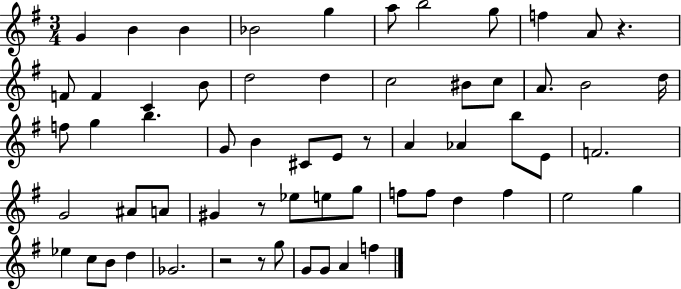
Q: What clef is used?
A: treble